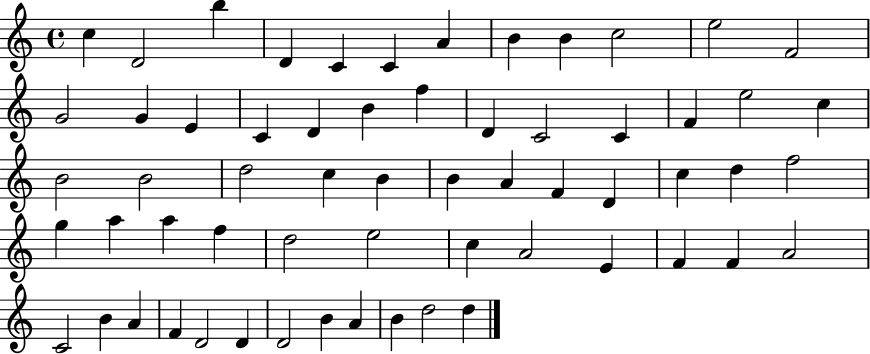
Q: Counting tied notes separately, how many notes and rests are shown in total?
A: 61